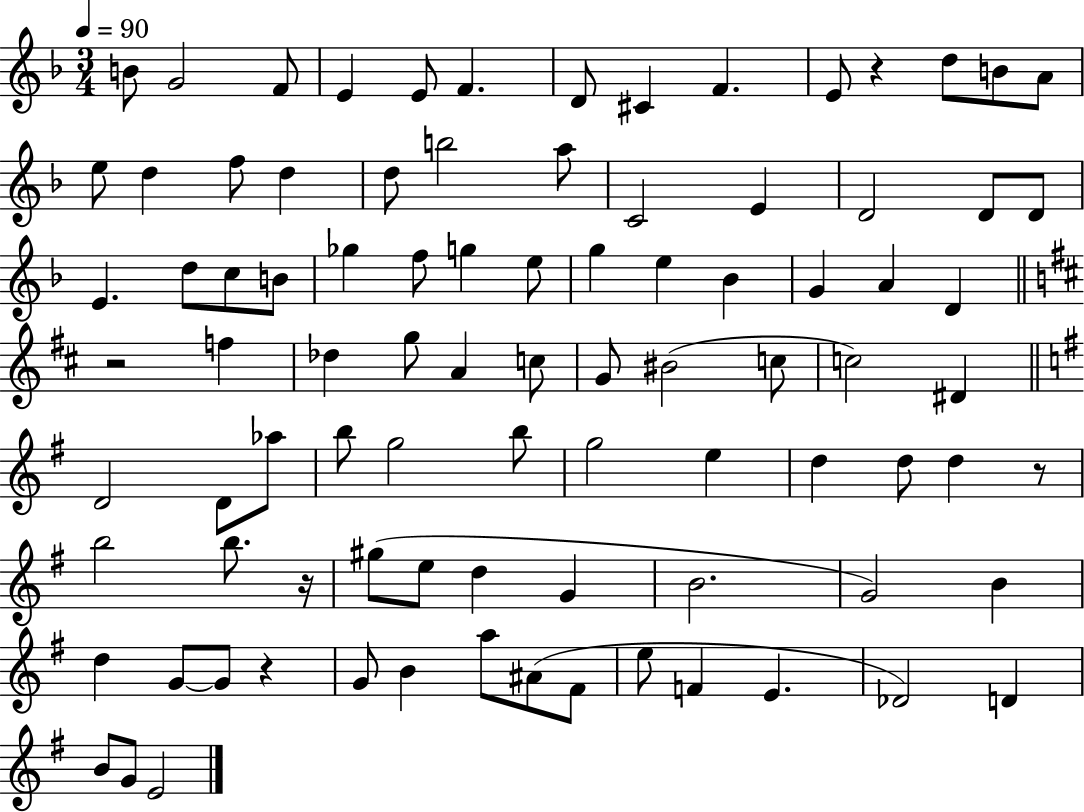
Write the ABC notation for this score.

X:1
T:
M:3/4
L:1/8
Q:1/4=90
K:F
=B G4 F | E2 E F3 | D ^C2 F3 | E z2 d =B A |
e d2 f d2 | d =b4 a | C4 E2 | D4 D D |
E3 d c =B | _g2 f =g2 e | g2 e2 B2 | G2 A2 D2 ||
K:D
z4 =f2 | _d2 g A2 =c | G (^B4 =c | =c4) ^D2 ||
K:G
D4 D _a | b g4 b | g4 e2 | d2 d d2 z |
b4 b3/2 z/2 | (^g e d2 =G2 | B6 | G4) B2 |
d2 G- G z2 | G B2 a (^A F | e =F2 E3 | _D4) =D2 |
B G E4 |]